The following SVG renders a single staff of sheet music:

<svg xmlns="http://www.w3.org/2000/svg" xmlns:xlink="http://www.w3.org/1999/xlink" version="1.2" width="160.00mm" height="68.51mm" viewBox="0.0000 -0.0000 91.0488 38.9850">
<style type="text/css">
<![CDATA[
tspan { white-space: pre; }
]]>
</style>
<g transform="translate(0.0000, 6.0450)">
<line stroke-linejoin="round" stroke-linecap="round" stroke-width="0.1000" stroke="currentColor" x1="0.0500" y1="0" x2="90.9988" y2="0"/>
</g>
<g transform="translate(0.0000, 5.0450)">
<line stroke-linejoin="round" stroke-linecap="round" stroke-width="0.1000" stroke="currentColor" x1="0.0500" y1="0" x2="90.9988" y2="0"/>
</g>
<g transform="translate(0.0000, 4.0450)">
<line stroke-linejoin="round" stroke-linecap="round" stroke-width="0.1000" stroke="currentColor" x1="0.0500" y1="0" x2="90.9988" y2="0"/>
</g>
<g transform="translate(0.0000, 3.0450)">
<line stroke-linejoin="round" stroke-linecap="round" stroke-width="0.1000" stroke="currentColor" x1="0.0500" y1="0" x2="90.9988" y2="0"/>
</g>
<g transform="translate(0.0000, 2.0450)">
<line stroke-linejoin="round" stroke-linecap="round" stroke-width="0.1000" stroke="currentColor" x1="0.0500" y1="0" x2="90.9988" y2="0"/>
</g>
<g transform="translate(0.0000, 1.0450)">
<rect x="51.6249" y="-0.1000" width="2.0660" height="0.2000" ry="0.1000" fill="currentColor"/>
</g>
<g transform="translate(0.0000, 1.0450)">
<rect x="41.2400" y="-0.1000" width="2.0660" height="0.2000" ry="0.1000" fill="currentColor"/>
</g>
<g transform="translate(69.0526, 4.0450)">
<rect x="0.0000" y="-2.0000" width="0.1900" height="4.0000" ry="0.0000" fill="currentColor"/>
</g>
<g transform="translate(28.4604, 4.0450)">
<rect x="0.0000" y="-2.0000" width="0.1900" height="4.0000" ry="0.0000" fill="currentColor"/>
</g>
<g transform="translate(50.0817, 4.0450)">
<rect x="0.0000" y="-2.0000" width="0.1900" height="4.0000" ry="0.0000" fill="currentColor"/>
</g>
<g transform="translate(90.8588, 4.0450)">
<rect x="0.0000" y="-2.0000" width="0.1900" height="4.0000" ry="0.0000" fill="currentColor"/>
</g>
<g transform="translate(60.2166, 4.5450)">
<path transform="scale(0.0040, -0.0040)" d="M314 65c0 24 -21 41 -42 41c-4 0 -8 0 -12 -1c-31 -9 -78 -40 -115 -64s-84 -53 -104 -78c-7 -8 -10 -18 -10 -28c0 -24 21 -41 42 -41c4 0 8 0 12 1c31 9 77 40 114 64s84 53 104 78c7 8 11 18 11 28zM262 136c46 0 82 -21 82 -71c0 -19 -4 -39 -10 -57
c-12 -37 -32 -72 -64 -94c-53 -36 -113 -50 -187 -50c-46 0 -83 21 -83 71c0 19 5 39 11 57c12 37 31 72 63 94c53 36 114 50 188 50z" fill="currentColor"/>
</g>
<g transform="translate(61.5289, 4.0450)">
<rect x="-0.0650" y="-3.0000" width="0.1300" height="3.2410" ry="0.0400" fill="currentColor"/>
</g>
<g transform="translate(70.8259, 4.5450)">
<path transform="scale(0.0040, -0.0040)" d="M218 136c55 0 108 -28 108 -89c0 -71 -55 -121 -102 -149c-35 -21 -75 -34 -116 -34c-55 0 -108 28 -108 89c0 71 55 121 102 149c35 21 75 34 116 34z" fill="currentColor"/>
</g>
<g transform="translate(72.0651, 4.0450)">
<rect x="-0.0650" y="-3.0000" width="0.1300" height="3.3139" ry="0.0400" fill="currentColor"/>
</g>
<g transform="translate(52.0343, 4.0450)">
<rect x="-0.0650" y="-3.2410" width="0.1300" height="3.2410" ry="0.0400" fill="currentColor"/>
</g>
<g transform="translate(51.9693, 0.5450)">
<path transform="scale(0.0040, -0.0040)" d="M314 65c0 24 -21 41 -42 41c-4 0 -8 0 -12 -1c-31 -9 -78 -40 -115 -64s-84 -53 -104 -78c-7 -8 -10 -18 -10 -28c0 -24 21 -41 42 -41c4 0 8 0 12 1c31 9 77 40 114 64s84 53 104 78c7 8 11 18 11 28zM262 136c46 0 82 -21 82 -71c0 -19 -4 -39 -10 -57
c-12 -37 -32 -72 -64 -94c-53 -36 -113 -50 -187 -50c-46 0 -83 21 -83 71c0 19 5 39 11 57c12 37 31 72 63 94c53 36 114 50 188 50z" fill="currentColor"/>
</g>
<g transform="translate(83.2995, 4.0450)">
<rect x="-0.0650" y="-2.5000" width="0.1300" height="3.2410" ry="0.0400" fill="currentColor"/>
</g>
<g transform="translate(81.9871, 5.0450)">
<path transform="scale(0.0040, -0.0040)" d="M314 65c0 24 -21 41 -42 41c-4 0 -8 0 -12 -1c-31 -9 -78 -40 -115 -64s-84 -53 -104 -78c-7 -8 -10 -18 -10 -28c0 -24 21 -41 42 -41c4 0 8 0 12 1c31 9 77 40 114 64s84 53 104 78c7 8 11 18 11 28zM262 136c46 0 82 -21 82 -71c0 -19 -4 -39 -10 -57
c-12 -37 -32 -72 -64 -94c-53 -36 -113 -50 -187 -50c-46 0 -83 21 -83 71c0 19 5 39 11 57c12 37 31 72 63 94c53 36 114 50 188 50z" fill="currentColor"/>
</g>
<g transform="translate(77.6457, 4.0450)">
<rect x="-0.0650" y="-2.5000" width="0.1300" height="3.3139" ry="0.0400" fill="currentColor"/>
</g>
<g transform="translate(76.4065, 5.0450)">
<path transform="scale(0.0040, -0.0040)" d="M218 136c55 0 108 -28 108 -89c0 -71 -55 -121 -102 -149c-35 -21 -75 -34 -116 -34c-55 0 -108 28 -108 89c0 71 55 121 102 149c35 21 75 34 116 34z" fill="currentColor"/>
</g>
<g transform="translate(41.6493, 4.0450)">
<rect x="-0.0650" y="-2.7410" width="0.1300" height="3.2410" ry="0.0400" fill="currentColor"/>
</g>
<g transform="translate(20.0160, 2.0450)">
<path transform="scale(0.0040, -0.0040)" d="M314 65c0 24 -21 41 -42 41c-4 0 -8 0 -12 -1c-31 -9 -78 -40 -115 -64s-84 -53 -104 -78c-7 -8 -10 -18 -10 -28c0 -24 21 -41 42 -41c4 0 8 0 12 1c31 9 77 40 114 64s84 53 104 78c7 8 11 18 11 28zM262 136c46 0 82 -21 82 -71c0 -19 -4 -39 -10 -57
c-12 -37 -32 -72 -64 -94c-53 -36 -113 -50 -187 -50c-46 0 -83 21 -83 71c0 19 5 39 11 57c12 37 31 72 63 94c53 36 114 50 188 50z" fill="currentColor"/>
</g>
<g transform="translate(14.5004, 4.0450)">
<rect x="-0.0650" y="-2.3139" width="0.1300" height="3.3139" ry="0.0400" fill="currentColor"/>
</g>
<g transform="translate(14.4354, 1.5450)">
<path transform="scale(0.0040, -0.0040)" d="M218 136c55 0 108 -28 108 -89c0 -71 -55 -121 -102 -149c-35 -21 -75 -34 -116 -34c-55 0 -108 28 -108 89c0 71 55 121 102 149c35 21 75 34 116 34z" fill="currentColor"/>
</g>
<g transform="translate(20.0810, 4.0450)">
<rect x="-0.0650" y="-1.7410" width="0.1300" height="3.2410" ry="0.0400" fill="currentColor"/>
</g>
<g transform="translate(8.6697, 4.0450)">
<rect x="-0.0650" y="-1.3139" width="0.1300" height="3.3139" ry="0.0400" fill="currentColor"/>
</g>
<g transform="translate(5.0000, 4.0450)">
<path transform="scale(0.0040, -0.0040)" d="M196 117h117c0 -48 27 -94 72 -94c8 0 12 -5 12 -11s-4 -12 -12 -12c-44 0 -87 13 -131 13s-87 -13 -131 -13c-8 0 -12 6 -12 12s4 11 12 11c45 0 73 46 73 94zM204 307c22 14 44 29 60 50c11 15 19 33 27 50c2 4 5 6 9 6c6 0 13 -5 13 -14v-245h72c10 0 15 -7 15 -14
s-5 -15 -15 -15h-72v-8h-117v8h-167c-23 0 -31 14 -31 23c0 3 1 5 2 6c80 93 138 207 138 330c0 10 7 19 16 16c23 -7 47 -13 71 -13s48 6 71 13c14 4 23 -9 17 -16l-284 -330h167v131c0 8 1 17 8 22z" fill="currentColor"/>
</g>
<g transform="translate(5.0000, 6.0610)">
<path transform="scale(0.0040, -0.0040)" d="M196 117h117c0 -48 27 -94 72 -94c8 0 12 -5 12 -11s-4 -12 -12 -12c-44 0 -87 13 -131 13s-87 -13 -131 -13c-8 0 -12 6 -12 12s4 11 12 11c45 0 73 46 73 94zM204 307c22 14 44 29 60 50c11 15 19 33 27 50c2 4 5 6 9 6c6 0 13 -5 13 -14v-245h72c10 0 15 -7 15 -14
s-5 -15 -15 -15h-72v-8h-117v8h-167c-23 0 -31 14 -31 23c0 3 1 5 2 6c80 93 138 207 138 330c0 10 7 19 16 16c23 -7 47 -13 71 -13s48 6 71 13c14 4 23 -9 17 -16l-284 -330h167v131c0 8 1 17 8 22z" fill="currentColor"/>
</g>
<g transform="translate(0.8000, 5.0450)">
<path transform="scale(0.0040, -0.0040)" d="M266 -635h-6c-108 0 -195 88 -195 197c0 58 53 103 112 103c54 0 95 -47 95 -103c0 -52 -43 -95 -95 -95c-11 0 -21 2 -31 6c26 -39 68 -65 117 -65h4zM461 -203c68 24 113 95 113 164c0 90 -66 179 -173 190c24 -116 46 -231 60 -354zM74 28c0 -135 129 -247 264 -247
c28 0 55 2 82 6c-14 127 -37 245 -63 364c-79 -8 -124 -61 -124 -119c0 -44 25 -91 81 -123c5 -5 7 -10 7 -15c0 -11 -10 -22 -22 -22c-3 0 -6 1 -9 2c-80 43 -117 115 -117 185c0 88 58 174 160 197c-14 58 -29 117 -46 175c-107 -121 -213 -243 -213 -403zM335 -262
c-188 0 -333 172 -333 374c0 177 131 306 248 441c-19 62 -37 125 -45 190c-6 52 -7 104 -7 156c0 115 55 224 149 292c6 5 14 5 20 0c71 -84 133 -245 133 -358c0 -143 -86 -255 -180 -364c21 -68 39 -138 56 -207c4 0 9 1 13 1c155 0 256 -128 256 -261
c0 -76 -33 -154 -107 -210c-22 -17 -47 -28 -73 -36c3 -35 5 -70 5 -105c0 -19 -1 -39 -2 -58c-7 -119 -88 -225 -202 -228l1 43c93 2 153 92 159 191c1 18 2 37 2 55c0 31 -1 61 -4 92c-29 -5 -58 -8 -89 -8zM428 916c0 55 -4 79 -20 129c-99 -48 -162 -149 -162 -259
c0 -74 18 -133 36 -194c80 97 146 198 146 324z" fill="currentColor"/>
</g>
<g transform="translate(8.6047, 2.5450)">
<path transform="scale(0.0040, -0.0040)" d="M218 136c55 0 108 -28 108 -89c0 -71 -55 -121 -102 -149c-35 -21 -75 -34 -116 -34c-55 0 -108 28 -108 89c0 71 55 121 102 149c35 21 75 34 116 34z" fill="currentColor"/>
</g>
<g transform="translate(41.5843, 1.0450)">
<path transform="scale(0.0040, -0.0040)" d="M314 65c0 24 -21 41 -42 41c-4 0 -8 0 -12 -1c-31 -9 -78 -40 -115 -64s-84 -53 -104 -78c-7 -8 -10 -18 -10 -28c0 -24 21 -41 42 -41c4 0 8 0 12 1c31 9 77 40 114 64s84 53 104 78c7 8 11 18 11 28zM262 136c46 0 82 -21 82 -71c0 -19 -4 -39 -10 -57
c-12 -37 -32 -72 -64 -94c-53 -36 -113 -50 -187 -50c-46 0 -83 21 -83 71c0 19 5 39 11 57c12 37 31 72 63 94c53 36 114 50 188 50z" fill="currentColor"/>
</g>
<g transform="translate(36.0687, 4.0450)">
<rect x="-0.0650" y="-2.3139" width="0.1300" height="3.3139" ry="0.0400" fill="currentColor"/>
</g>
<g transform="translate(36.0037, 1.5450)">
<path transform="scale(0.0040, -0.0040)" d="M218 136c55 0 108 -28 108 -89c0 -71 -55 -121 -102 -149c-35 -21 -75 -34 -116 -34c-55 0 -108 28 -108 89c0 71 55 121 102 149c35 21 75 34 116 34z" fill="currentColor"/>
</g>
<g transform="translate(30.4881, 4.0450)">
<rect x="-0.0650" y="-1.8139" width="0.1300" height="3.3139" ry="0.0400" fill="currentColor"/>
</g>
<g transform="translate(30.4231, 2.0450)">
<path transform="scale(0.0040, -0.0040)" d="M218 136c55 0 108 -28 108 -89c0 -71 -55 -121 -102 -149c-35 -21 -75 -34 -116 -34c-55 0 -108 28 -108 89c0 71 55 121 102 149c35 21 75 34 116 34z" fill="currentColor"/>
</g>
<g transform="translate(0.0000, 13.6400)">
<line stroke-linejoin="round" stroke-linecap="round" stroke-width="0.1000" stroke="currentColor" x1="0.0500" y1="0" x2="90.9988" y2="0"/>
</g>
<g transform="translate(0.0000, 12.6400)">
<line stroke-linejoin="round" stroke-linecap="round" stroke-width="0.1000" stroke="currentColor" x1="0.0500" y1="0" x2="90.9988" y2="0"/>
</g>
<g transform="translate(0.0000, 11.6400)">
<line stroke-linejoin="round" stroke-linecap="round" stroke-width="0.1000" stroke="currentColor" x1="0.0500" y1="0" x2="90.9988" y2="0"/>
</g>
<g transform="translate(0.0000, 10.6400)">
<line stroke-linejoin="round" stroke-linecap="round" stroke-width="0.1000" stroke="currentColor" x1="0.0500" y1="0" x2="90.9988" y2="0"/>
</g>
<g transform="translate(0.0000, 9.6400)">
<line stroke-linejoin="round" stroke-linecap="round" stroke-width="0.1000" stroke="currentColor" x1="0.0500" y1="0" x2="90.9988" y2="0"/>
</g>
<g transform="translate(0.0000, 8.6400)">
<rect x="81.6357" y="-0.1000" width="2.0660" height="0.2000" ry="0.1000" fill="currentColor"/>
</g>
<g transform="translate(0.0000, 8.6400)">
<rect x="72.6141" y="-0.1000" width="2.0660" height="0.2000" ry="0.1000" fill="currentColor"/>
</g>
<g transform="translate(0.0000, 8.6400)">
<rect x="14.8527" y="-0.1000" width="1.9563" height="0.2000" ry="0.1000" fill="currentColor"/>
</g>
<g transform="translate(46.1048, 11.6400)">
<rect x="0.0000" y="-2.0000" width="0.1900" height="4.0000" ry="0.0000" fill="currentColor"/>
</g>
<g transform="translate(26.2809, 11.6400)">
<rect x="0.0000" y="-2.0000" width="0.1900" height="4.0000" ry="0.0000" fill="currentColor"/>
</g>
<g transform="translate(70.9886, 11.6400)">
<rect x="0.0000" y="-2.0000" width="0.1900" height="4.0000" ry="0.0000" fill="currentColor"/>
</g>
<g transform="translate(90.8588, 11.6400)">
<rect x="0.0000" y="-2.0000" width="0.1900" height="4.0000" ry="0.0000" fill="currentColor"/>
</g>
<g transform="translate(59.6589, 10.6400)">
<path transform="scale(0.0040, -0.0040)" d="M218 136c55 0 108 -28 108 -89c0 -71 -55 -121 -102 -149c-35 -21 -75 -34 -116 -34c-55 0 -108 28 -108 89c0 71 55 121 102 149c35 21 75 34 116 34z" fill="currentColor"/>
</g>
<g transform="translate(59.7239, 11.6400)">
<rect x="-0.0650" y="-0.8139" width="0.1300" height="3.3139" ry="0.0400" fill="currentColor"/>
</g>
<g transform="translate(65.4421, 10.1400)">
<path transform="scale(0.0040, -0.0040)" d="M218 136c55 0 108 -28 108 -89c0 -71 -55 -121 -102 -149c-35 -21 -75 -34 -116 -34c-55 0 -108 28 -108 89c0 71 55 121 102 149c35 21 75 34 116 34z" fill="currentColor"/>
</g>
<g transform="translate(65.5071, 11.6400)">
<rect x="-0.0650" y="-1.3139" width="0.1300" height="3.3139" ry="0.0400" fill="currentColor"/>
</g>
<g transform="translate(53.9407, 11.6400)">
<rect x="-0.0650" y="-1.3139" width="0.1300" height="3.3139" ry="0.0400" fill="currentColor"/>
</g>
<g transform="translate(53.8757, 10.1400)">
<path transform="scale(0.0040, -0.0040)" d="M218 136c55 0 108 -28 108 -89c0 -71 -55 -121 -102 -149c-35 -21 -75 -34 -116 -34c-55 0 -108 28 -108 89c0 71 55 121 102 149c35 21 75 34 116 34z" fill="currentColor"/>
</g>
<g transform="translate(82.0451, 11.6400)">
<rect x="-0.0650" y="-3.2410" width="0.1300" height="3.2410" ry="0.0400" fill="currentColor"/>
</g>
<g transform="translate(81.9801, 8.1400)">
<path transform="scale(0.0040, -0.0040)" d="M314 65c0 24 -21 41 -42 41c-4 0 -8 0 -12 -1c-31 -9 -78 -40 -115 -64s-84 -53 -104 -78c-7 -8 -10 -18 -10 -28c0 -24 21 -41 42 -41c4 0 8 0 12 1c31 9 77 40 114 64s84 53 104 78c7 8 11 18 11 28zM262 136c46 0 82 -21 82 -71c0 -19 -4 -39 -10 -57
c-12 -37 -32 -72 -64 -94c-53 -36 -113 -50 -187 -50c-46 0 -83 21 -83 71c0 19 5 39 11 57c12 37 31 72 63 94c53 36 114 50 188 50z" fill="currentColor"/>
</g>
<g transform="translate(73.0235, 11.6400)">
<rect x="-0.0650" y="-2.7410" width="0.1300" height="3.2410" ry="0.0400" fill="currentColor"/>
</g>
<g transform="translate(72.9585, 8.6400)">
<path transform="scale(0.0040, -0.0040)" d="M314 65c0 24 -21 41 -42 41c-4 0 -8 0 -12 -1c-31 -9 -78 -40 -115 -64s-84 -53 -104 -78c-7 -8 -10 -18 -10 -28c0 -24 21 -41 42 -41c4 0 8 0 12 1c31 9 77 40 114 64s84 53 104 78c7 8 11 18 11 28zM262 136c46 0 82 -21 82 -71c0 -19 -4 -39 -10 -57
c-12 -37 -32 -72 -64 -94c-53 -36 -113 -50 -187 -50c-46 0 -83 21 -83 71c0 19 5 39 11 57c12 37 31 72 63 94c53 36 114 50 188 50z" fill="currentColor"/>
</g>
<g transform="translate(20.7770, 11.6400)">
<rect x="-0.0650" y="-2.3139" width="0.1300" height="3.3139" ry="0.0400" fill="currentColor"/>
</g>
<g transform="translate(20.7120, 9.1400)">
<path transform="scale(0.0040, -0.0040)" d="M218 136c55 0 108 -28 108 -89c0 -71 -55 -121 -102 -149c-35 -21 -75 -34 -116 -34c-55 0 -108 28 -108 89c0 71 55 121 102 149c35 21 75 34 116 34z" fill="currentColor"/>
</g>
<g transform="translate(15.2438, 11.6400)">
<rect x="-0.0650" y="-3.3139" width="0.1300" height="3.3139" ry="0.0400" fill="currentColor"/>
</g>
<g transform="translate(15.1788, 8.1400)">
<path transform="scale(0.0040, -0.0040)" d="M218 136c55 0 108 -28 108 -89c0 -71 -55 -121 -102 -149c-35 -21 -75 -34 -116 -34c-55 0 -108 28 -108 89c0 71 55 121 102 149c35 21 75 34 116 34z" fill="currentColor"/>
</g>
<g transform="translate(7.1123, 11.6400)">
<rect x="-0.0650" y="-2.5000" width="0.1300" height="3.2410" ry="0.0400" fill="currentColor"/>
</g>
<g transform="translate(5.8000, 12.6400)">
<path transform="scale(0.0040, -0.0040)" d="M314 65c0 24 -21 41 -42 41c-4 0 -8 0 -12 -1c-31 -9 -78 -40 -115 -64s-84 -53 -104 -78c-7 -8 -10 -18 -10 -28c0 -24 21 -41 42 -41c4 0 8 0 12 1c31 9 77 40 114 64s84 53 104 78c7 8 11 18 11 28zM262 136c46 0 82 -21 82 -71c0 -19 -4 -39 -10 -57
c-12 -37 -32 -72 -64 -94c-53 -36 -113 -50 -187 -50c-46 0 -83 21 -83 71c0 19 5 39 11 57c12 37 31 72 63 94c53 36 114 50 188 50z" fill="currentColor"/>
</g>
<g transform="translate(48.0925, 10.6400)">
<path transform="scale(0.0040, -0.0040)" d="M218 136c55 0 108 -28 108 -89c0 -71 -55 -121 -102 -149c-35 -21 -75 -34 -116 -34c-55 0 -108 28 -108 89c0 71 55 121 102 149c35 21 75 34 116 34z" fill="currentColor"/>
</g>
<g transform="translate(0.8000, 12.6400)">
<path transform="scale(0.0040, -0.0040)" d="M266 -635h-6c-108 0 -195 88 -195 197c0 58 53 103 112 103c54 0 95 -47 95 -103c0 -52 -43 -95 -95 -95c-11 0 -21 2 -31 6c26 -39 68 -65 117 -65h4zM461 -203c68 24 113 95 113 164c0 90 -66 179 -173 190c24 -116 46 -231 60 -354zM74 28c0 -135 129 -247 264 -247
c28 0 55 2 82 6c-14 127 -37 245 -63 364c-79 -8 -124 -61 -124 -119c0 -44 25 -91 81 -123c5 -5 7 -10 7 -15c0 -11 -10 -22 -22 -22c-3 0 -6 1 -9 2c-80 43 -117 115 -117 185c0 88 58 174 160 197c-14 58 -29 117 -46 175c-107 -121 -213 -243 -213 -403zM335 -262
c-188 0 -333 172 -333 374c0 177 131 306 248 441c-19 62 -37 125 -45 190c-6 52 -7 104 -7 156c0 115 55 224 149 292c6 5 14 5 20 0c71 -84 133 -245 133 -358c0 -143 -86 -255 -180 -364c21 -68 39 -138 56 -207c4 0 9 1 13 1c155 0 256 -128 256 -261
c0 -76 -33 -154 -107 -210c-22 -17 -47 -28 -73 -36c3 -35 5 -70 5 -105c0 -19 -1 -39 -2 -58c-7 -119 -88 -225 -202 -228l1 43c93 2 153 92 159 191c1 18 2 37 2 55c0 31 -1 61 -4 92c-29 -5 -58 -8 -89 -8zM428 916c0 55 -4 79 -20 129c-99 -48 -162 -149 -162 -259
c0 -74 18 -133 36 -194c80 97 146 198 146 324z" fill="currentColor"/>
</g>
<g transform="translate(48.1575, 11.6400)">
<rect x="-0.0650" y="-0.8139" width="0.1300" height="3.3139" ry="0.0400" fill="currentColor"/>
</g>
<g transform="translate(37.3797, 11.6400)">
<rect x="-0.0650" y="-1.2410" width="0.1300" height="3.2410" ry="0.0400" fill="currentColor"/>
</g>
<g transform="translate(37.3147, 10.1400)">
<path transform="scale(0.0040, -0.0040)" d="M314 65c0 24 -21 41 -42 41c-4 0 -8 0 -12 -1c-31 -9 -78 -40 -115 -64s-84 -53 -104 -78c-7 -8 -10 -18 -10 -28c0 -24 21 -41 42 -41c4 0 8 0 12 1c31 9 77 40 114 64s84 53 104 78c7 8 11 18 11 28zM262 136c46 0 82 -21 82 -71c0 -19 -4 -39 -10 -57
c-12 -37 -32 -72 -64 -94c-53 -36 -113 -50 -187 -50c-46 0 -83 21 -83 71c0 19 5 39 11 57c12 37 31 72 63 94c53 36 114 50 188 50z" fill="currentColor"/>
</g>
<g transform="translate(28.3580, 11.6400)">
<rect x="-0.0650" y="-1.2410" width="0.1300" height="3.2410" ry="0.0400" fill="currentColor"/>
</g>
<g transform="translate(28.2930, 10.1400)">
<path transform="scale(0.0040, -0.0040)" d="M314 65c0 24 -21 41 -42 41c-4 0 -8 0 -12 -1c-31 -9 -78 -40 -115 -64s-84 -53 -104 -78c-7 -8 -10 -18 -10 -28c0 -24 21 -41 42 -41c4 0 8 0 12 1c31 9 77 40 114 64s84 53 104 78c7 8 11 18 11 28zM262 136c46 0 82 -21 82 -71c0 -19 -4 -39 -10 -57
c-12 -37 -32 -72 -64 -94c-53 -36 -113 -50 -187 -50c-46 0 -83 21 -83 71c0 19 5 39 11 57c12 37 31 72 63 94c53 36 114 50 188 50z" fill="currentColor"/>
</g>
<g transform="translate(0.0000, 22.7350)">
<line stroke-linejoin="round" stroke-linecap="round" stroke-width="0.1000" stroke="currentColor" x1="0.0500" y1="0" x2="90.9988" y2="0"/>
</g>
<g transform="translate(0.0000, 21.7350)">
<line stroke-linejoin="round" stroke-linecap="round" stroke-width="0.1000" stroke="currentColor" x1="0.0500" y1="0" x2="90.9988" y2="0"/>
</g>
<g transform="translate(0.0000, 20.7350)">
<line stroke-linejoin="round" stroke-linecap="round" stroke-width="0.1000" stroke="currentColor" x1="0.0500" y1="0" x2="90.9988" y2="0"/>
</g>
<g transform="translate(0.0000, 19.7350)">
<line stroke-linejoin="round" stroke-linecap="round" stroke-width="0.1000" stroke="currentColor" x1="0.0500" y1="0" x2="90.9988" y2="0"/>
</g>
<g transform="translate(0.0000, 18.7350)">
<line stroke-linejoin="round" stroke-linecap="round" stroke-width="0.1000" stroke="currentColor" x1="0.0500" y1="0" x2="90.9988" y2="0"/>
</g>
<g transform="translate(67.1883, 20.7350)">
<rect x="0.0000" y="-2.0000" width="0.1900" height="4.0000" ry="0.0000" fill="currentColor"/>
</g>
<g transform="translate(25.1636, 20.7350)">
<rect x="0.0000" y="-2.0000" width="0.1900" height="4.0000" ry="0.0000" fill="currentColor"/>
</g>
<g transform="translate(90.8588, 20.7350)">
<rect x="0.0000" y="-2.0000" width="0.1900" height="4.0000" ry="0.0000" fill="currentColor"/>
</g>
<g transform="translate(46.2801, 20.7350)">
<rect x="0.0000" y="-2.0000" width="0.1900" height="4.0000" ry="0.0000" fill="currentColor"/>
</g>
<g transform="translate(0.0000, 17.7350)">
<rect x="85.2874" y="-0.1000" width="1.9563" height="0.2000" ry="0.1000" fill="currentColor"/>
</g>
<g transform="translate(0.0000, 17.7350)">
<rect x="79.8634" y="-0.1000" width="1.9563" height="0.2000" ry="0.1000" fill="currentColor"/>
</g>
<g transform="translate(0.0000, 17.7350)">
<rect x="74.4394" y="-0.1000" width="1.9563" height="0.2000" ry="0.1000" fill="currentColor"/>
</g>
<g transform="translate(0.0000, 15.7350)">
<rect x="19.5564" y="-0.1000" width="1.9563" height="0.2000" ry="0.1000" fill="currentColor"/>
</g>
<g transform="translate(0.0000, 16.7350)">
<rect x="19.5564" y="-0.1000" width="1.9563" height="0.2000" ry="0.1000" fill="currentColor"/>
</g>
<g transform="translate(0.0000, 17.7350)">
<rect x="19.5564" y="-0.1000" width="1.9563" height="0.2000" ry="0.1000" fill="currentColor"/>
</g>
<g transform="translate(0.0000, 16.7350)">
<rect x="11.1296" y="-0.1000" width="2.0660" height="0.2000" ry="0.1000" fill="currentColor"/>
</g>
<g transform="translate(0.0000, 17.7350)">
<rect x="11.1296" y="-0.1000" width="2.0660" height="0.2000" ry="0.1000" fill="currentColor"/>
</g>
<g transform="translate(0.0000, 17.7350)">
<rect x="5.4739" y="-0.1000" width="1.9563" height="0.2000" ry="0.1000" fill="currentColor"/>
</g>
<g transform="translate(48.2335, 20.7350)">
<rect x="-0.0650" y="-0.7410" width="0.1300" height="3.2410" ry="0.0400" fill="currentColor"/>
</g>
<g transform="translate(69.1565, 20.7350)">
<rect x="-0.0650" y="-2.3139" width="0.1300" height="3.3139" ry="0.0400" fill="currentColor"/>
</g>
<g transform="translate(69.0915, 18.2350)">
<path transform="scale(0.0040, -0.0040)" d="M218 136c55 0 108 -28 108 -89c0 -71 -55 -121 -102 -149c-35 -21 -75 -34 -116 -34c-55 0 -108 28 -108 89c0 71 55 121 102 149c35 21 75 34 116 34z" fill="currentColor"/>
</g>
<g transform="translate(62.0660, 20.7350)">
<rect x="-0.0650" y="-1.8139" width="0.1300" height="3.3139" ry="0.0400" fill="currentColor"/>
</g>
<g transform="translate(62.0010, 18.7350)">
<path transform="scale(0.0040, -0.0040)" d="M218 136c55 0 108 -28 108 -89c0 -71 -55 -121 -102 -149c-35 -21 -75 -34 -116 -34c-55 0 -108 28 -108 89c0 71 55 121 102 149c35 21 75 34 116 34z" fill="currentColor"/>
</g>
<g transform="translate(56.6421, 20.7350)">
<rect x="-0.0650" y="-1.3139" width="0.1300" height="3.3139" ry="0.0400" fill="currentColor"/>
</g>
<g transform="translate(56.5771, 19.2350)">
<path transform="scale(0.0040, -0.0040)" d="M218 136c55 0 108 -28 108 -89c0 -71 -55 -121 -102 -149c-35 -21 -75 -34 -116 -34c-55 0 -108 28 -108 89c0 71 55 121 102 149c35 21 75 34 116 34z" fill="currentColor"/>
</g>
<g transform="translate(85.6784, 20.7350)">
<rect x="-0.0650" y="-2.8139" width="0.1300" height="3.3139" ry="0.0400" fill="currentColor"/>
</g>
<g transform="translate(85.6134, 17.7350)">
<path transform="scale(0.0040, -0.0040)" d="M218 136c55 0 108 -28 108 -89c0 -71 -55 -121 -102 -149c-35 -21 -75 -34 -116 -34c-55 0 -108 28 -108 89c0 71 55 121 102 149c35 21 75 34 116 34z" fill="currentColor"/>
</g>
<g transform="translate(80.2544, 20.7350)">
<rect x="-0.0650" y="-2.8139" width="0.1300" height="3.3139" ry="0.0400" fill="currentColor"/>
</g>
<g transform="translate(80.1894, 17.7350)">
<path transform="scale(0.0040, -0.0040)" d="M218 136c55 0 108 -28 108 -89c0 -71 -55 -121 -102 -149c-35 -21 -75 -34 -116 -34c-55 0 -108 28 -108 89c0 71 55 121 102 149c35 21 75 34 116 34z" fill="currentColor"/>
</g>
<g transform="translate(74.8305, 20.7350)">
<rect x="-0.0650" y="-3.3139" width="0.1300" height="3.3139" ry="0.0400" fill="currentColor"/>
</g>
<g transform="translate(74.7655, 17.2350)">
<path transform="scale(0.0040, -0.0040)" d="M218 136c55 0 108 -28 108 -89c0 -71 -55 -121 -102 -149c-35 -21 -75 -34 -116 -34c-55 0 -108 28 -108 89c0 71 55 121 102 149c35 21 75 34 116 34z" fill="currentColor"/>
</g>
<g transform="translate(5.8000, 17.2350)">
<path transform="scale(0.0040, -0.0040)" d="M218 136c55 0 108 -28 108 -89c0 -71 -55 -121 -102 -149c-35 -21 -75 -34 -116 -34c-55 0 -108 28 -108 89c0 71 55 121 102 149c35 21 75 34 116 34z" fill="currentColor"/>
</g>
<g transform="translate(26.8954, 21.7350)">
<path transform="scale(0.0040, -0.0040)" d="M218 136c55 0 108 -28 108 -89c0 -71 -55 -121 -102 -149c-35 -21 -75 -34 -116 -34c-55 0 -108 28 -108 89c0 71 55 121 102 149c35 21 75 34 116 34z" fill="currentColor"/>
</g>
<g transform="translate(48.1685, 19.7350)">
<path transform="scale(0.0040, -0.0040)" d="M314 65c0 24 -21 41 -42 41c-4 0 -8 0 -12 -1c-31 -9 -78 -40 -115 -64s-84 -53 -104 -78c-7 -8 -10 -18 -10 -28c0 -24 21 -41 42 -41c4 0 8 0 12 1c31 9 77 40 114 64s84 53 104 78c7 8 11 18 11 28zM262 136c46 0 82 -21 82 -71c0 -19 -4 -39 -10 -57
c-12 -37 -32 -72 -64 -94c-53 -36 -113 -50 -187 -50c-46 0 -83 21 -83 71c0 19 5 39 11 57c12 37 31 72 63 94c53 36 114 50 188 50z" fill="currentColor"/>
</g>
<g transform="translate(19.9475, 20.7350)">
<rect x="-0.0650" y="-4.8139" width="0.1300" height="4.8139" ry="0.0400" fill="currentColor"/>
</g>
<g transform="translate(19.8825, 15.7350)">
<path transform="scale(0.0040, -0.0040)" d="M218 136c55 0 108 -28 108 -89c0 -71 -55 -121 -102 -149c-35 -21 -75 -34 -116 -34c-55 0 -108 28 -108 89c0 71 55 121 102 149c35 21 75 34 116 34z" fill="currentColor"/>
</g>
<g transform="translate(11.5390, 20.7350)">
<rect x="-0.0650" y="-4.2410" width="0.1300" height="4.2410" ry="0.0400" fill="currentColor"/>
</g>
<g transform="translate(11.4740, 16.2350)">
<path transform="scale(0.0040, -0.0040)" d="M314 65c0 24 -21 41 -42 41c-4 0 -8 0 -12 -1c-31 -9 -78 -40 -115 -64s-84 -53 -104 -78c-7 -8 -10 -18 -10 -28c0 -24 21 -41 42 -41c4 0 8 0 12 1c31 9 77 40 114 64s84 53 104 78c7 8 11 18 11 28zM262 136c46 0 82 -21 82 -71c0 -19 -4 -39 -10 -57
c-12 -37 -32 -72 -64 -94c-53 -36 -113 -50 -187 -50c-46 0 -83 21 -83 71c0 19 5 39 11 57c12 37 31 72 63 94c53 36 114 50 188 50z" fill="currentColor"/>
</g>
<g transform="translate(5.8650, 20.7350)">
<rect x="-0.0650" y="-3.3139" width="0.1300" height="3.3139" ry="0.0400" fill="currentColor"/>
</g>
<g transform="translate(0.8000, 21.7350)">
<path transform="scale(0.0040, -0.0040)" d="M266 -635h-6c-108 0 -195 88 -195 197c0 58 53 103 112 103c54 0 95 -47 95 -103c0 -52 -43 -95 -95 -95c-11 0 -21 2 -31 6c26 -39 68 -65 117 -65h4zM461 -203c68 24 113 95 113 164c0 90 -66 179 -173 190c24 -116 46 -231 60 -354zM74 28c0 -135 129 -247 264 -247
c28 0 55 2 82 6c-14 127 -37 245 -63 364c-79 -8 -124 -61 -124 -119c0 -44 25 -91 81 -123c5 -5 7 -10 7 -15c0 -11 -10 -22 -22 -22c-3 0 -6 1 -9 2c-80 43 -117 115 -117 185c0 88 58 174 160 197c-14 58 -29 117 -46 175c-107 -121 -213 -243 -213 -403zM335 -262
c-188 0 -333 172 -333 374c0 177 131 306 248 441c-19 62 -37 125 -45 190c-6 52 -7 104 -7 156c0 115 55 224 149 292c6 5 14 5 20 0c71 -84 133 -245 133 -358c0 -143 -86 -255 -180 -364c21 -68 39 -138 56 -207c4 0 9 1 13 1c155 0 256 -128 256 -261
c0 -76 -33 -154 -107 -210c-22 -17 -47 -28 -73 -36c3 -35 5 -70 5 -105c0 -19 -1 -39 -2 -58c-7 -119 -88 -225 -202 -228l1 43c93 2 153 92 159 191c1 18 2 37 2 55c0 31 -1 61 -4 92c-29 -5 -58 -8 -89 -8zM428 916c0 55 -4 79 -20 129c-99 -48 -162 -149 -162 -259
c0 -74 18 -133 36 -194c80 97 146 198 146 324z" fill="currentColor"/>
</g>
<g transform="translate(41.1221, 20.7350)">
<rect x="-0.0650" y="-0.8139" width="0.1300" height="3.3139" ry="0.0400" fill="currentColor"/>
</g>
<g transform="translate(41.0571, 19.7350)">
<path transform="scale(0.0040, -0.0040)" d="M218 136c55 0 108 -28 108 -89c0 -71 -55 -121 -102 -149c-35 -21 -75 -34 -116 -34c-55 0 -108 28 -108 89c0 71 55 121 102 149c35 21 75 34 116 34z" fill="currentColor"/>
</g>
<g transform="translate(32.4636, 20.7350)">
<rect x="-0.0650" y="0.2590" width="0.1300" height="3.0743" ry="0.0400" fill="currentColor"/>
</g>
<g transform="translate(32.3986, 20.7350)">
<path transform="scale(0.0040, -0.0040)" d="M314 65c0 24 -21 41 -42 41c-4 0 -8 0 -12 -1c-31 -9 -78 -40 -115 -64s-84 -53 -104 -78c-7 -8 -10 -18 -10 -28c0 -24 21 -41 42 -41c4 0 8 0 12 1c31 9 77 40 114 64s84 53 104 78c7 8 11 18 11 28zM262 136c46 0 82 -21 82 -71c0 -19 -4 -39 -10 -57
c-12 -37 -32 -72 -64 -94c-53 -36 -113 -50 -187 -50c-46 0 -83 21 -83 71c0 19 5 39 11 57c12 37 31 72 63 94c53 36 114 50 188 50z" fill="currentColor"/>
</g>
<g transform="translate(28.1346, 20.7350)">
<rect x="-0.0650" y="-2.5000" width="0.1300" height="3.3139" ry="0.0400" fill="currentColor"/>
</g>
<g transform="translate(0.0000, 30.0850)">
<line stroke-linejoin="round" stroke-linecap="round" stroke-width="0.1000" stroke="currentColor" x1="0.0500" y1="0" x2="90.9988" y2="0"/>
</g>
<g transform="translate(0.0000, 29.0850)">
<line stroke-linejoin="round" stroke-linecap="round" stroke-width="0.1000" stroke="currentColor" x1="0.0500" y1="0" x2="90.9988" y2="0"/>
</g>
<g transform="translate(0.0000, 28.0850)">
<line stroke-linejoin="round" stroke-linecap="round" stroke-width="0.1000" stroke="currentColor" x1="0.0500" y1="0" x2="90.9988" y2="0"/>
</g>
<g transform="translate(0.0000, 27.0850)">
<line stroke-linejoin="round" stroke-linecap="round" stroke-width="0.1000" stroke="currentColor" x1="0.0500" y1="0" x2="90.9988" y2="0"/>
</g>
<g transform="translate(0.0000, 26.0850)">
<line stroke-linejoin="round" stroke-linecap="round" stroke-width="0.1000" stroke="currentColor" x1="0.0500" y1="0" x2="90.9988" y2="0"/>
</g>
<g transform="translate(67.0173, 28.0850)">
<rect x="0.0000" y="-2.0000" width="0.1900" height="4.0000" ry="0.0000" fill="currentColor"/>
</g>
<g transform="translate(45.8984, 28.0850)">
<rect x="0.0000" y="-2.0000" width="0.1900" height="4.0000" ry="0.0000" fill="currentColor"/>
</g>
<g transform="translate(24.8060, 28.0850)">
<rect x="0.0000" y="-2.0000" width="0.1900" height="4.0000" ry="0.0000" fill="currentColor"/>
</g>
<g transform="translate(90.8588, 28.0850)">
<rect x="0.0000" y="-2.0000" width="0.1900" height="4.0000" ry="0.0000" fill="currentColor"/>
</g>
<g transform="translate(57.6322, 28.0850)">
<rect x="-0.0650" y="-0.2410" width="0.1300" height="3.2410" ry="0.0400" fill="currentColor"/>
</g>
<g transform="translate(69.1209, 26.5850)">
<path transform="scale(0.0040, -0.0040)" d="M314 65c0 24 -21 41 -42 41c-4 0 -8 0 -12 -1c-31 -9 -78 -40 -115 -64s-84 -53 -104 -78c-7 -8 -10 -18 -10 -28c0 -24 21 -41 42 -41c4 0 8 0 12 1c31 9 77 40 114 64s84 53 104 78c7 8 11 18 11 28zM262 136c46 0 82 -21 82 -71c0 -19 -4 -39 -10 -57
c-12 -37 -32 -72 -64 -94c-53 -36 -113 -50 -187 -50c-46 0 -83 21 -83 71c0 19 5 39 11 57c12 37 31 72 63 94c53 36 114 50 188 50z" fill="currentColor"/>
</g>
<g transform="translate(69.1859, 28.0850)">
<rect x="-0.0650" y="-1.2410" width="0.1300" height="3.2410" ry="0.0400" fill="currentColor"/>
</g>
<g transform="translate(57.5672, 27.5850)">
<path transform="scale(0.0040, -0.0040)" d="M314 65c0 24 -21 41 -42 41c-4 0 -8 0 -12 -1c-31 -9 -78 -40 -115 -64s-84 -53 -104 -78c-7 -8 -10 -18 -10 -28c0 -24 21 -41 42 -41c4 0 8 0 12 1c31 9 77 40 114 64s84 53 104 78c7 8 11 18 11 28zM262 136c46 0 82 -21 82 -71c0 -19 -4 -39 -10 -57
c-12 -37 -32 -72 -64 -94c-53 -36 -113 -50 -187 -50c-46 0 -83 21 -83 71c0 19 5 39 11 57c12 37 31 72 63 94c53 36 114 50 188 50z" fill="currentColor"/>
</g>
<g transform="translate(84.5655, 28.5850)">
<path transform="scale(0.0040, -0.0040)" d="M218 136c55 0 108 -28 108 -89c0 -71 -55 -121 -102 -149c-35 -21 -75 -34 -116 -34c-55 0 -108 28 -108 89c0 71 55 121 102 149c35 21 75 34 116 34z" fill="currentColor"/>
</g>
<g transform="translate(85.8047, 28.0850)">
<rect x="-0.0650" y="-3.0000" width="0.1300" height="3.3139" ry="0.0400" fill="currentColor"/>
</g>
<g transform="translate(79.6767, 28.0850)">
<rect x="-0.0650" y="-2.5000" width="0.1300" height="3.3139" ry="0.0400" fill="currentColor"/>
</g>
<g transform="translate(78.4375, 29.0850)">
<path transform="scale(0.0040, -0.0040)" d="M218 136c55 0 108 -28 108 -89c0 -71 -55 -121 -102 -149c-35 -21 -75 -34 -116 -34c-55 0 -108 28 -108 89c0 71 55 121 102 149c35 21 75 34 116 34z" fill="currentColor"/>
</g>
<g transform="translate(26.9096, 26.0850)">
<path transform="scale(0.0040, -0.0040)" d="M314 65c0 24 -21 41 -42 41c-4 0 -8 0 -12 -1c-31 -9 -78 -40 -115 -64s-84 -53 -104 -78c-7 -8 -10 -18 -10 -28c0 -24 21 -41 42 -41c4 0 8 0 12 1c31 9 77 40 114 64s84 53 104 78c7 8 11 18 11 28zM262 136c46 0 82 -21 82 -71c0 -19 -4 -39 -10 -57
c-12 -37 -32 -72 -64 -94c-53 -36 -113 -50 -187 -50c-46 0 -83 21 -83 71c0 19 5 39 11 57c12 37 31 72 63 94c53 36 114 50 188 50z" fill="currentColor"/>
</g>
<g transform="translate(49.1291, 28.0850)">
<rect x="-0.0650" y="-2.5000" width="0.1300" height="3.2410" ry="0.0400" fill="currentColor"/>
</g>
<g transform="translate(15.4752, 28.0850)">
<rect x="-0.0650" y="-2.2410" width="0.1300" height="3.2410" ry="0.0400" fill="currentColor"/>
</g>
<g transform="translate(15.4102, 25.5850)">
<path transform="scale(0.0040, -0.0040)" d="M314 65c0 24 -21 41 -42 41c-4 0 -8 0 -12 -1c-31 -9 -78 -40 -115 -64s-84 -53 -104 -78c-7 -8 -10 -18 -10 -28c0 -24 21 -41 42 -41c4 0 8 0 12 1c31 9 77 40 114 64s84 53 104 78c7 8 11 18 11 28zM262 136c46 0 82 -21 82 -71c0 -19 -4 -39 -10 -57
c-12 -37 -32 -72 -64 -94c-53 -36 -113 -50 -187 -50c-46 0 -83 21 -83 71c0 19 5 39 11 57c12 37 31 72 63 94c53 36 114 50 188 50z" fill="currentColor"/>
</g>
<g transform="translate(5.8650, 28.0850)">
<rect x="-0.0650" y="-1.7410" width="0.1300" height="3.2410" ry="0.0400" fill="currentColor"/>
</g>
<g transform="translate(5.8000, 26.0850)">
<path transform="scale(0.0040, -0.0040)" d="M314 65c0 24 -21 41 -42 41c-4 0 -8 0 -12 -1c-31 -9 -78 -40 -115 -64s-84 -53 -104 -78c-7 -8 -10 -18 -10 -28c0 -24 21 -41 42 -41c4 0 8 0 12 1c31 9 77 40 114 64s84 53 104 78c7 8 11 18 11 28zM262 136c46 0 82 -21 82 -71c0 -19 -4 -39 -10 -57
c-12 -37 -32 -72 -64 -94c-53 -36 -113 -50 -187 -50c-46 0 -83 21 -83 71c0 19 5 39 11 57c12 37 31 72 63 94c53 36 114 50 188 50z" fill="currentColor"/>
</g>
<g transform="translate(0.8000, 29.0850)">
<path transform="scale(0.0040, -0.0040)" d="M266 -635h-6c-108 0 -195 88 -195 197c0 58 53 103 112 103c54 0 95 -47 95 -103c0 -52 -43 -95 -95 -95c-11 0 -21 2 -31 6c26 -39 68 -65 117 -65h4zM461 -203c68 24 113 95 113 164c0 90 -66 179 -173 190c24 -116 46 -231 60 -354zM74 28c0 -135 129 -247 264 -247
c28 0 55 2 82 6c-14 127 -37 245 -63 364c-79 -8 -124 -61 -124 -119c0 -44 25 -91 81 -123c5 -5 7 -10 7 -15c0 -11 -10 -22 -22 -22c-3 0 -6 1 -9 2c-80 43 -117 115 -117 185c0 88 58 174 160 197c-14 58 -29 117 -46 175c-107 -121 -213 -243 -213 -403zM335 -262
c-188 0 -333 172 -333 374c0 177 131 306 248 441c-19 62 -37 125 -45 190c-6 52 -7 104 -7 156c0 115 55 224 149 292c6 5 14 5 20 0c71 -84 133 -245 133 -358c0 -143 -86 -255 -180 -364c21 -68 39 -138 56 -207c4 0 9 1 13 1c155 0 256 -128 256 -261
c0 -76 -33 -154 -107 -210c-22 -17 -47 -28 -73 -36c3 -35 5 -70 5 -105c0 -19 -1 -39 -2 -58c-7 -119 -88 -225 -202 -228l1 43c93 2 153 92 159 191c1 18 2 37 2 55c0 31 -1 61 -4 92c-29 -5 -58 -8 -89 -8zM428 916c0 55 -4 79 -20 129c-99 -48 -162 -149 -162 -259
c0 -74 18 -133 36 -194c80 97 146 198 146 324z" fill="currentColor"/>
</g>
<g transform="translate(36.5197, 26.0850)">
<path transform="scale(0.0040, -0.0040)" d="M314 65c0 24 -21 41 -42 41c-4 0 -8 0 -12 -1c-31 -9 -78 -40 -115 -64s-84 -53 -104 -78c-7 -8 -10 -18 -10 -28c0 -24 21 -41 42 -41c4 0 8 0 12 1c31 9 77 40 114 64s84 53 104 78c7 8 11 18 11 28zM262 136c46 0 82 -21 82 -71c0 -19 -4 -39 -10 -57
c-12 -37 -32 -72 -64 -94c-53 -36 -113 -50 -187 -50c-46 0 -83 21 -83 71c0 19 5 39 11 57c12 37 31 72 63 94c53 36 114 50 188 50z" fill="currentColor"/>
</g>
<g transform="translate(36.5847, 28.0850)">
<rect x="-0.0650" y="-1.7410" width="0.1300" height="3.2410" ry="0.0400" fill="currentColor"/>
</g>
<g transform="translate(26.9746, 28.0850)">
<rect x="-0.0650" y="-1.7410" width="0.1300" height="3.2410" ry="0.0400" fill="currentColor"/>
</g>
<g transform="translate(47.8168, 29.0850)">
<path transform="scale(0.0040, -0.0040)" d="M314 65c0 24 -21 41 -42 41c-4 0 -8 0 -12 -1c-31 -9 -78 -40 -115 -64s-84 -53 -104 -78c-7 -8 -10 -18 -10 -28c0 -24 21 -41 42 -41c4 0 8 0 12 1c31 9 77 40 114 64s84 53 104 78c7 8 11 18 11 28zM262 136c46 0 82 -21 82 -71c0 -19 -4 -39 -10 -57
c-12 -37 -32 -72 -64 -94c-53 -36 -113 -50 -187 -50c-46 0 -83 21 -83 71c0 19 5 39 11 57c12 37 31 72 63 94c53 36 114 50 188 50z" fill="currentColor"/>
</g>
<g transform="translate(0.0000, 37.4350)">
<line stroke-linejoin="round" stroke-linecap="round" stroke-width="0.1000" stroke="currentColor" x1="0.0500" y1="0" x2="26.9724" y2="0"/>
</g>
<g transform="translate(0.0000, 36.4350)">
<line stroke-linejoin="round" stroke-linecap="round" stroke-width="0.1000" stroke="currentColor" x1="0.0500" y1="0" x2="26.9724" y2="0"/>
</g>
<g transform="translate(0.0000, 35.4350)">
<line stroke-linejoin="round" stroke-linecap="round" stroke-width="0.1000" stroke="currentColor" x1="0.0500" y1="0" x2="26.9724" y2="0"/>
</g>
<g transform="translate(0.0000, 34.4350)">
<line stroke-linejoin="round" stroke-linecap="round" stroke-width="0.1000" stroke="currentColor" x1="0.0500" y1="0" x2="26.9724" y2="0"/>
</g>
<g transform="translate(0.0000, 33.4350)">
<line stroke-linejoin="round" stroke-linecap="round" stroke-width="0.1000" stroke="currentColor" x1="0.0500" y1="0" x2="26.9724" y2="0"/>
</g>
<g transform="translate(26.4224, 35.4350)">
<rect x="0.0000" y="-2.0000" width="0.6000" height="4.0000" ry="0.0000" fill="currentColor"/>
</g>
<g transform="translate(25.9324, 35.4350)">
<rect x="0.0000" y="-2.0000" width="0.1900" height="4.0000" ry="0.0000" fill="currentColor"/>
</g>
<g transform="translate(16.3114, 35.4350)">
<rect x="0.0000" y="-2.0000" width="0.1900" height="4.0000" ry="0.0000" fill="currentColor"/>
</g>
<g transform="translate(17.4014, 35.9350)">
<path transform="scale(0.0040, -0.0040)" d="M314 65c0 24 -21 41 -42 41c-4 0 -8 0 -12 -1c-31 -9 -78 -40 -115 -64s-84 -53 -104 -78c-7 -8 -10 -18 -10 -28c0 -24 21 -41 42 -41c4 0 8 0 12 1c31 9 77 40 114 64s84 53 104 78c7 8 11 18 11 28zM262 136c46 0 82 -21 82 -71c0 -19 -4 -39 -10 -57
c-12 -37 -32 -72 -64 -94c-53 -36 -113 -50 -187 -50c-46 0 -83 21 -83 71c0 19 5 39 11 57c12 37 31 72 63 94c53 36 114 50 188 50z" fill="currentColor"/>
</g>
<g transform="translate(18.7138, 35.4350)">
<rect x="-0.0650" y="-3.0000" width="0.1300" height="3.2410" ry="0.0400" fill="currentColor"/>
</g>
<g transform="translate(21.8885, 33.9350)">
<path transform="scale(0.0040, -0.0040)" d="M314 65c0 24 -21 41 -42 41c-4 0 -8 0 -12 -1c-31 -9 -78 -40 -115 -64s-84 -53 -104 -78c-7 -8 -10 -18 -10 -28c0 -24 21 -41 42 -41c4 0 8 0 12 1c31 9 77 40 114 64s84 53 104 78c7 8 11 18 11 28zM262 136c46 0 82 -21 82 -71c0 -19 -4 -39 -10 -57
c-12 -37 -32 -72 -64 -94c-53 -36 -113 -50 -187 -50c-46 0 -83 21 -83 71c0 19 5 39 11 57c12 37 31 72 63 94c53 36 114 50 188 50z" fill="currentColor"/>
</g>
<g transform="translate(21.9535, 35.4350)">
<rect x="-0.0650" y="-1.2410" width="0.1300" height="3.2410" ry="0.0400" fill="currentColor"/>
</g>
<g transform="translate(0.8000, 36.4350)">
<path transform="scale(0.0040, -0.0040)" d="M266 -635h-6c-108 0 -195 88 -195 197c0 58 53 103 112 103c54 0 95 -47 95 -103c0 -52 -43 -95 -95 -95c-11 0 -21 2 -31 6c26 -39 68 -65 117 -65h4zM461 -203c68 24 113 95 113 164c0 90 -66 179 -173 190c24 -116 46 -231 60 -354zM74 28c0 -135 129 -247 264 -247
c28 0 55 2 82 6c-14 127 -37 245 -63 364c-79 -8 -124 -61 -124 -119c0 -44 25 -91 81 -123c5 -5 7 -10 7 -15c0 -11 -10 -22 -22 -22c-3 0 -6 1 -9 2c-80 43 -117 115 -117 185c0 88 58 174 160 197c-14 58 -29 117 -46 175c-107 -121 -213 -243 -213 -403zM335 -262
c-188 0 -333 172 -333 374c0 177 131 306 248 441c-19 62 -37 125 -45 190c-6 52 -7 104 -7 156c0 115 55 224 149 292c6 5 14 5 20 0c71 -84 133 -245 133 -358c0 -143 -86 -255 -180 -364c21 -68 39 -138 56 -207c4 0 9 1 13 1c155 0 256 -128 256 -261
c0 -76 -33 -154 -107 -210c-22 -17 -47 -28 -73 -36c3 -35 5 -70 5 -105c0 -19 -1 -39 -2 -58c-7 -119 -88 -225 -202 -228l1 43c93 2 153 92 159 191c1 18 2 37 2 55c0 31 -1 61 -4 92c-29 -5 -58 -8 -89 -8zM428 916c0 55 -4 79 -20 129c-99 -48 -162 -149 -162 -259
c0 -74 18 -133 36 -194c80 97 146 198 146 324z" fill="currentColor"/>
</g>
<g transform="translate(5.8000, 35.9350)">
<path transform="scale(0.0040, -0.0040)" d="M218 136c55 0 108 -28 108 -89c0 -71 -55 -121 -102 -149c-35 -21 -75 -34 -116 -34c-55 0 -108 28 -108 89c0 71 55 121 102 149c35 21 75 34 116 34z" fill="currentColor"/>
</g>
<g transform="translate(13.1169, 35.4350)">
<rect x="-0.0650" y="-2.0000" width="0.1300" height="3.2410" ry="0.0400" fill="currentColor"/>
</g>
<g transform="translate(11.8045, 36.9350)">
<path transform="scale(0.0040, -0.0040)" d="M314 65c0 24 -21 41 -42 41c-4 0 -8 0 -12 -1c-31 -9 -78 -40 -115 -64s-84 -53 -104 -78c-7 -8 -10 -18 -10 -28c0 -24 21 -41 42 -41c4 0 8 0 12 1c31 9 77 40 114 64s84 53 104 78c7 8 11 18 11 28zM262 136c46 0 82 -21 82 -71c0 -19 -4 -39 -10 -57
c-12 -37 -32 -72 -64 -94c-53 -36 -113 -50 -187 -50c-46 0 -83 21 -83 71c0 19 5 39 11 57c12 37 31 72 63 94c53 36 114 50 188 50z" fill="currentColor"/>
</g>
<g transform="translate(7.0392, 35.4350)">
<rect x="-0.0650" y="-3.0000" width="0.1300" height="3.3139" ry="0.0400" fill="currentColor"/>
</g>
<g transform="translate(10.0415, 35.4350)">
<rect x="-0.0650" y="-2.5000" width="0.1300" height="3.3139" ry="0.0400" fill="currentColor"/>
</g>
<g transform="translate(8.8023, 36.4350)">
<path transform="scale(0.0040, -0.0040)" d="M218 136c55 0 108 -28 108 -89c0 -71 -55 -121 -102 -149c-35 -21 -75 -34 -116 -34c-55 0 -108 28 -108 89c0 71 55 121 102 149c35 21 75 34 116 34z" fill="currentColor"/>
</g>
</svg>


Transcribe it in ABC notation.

X:1
T:
M:4/4
L:1/8
K:C
e2 g2 f4 | f2 g2 a4 | b4 A4 | A2 G2 G4 |
G4 b2 g2 | e4 e4 | d2 e2 d2 e2 | a4 b4 |
b2 d'4 e'2 | G2 B4 d2 | d4 e2 f2 | g2 b2 a2 a2 |
f4 g4 | f4 f4 | G4 c4 | e4 G2 A2 |
A2 G2 F4 | A4 e4 |]